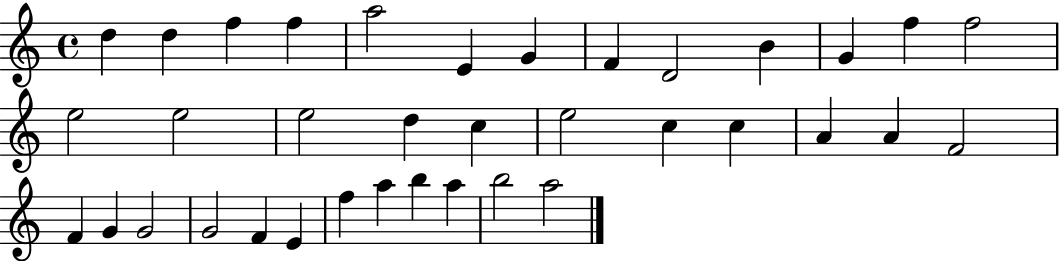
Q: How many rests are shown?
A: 0